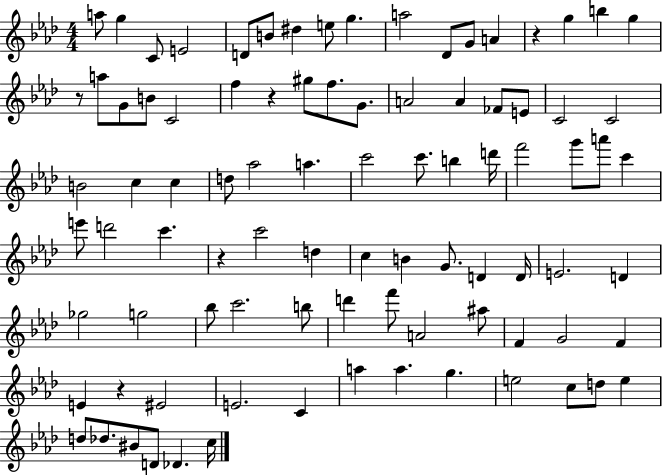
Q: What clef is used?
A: treble